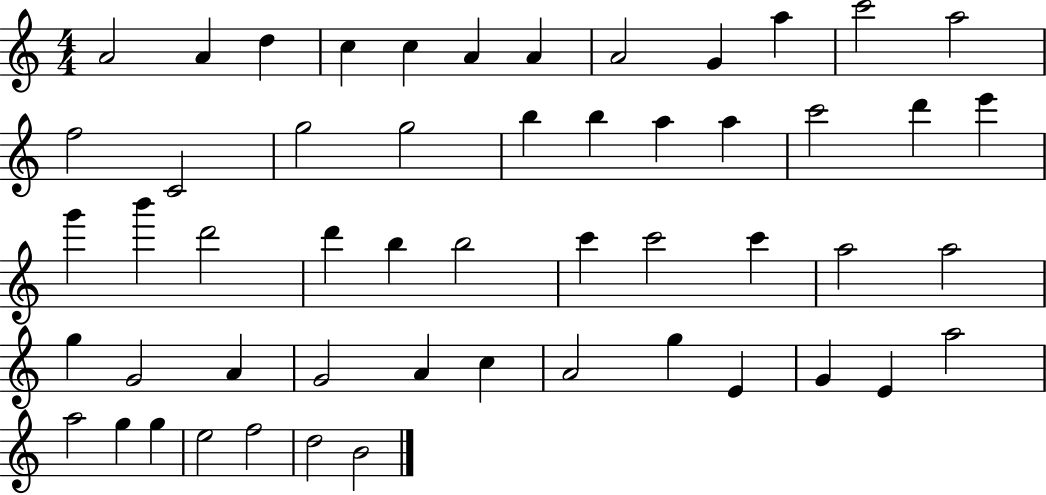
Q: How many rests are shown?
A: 0